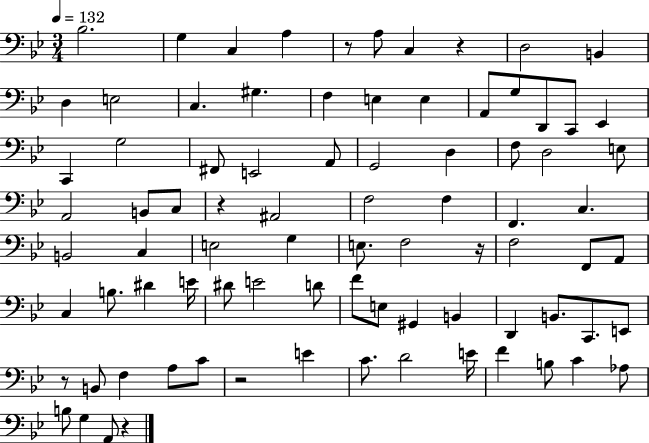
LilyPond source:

{
  \clef bass
  \numericTimeSignature
  \time 3/4
  \key bes \major
  \tempo 4 = 132
  bes2. | g4 c4 a4 | r8 a8 c4 r4 | d2 b,4 | \break d4 e2 | c4. gis4. | f4 e4 e4 | a,8 g8 d,8 c,8 ees,4 | \break c,4 g2 | fis,8 e,2 a,8 | g,2 d4 | f8 d2 e8 | \break a,2 b,8 c8 | r4 ais,2 | f2 f4 | f,4. c4. | \break b,2 c4 | e2 g4 | e8. f2 r16 | f2 f,8 a,8 | \break c4 b8. dis'4 e'16 | dis'8 e'2 d'8 | f'8 e8 gis,4 b,4 | d,4 b,8. c,8. e,8 | \break r8 b,8 f4 a8 c'8 | r2 e'4 | c'8. d'2 e'16 | f'4 b8 c'4 aes8 | \break b8 g4 a,8 r4 | \bar "|."
}